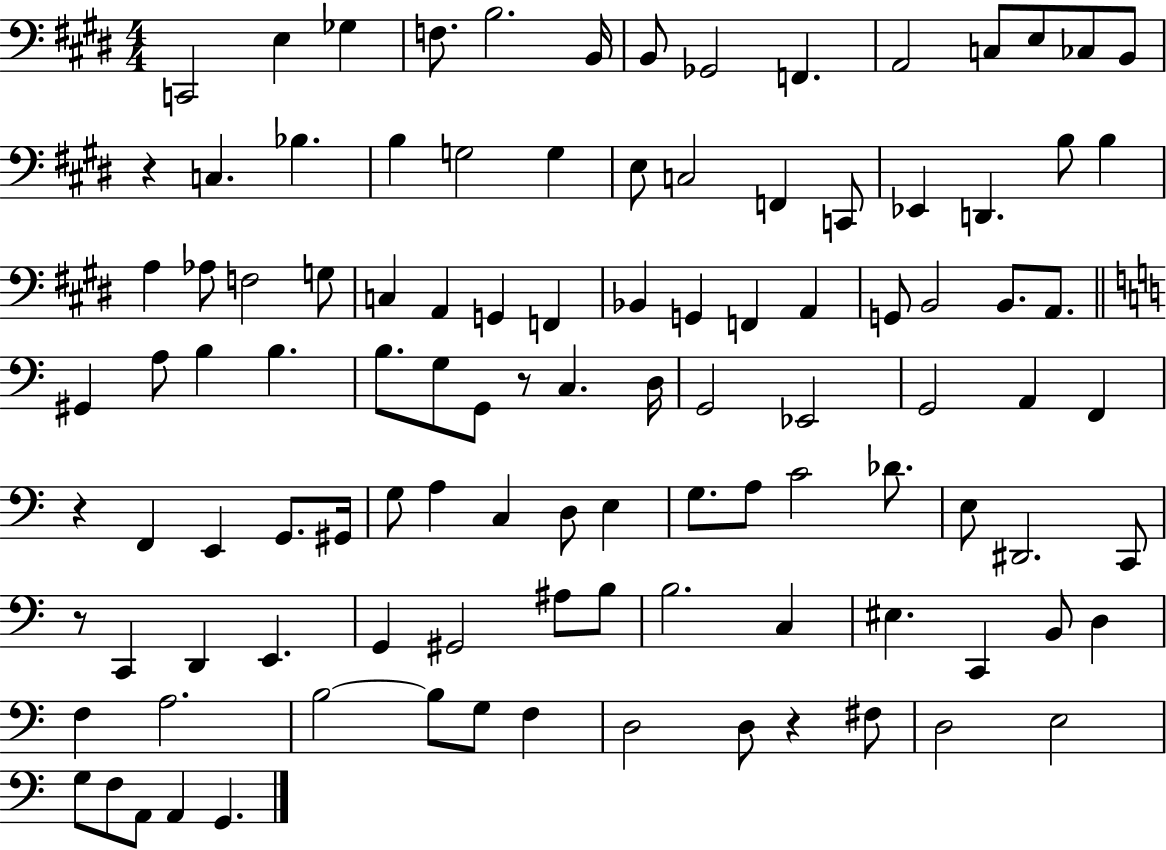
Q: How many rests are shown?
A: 5